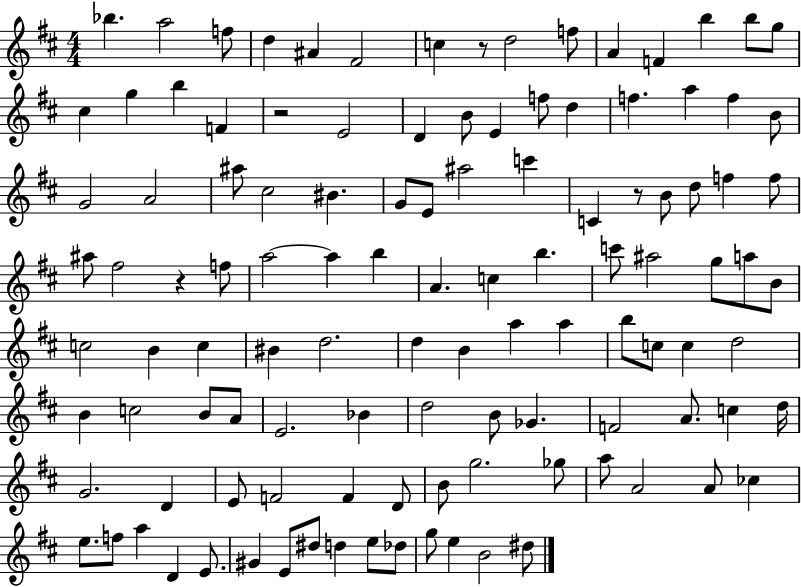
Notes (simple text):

Bb5/q. A5/h F5/e D5/q A#4/q F#4/h C5/q R/e D5/h F5/e A4/q F4/q B5/q B5/e G5/e C#5/q G5/q B5/q F4/q R/h E4/h D4/q B4/e E4/q F5/e D5/q F5/q. A5/q F5/q B4/e G4/h A4/h A#5/e C#5/h B#4/q. G4/e E4/e A#5/h C6/q C4/q R/e B4/e D5/e F5/q F5/e A#5/e F#5/h R/q F5/e A5/h A5/q B5/q A4/q. C5/q B5/q. C6/e A#5/h G5/e A5/e B4/e C5/h B4/q C5/q B#4/q D5/h. D5/q B4/q A5/q A5/q B5/e C5/e C5/q D5/h B4/q C5/h B4/e A4/e E4/h. Bb4/q D5/h B4/e Gb4/q. F4/h A4/e. C5/q D5/s G4/h. D4/q E4/e F4/h F4/q D4/e B4/e G5/h. Gb5/e A5/e A4/h A4/e Cb5/q E5/e. F5/e A5/q D4/q E4/e. G#4/q E4/e D#5/e D5/q E5/e Db5/e G5/e E5/q B4/h D#5/e